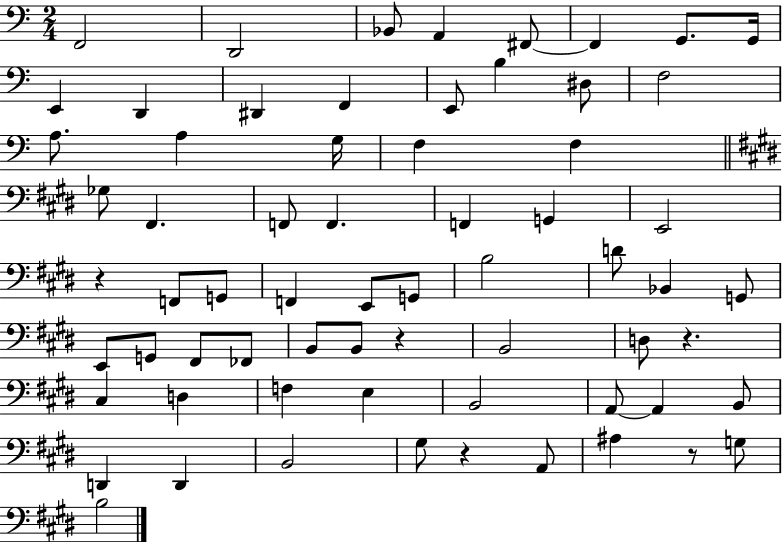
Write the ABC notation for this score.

X:1
T:
M:2/4
L:1/8
K:C clef=bass
F,,4 | D,,4 | _B,, A,,2 ^F,,- | ^F,,2 G,,3/2 G,,/2 |
E,,2 D,,2 | ^D,,2 F,,2 | E,, B,2 ^D, | F,4 |
A,3/2 A,2 G,/2 | F,2 F,2 ||
K:E clef=bass
_G, F,,3 | =F,, =F,,3 | =F,,2 =G,,2 | E,,4 |
z2 =F,, =G,, | =F,,2 E,, =G,, | B,4 | =D _B,,2 =G,, |
E,, =G,, F,, _F,, | B,, B,, z2 | B,,4 | =D, z3 |
C,2 =D,2 | =F,2 E,2 | B,,4 | A,,- A,,2 B,, |
=D,,2 =D,,2 | B,,4 | G, z2 A,, | ^A,2 z =G, |
B,4 |]